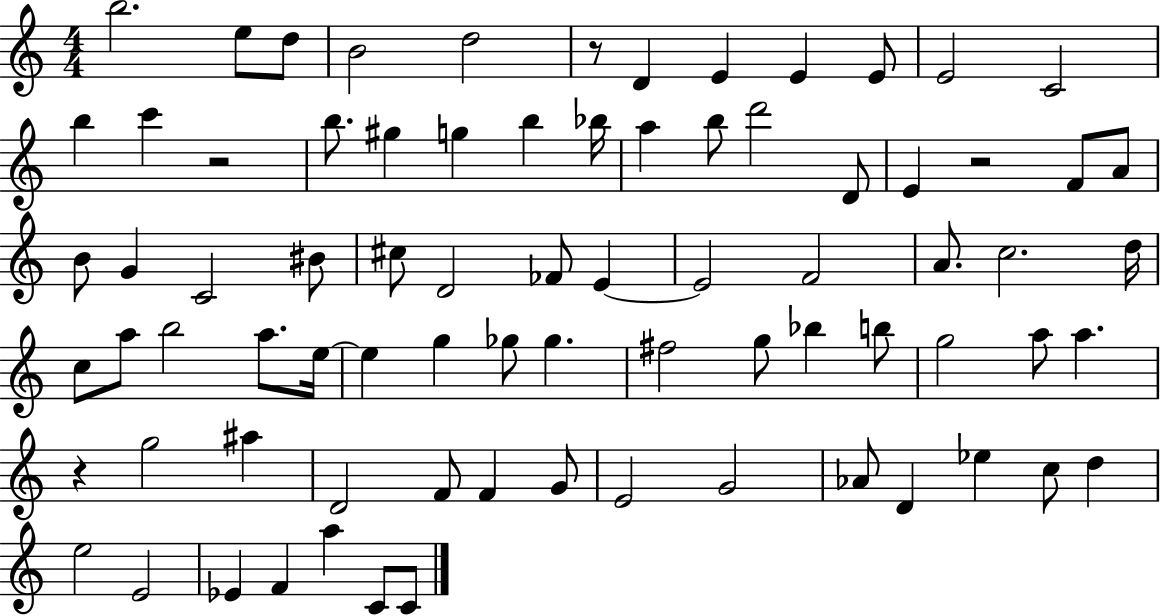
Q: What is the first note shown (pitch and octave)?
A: B5